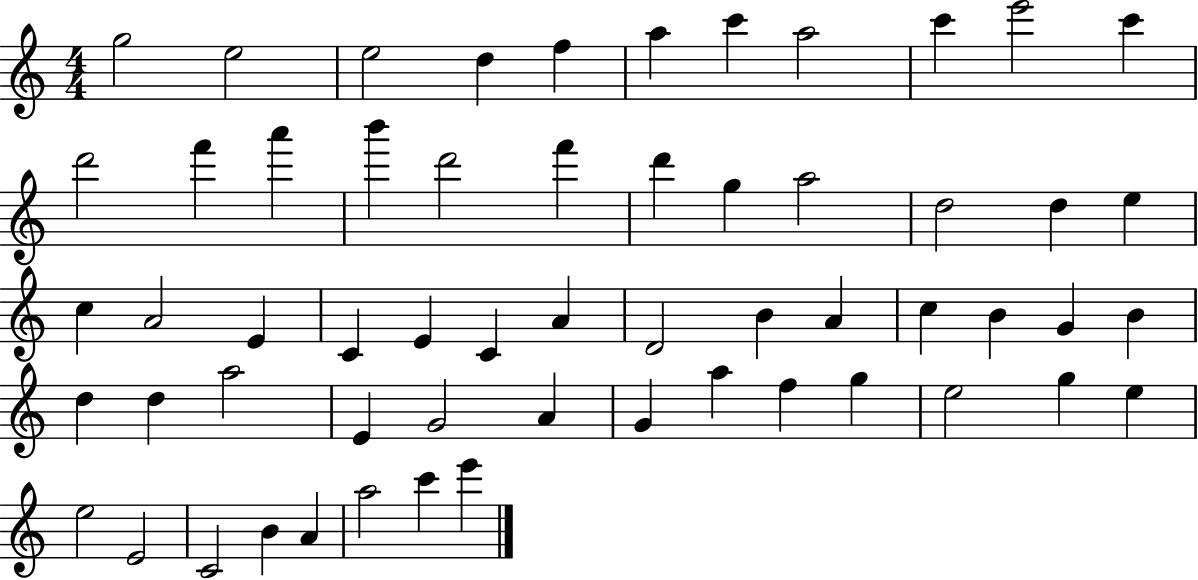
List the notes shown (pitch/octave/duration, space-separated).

G5/h E5/h E5/h D5/q F5/q A5/q C6/q A5/h C6/q E6/h C6/q D6/h F6/q A6/q B6/q D6/h F6/q D6/q G5/q A5/h D5/h D5/q E5/q C5/q A4/h E4/q C4/q E4/q C4/q A4/q D4/h B4/q A4/q C5/q B4/q G4/q B4/q D5/q D5/q A5/h E4/q G4/h A4/q G4/q A5/q F5/q G5/q E5/h G5/q E5/q E5/h E4/h C4/h B4/q A4/q A5/h C6/q E6/q